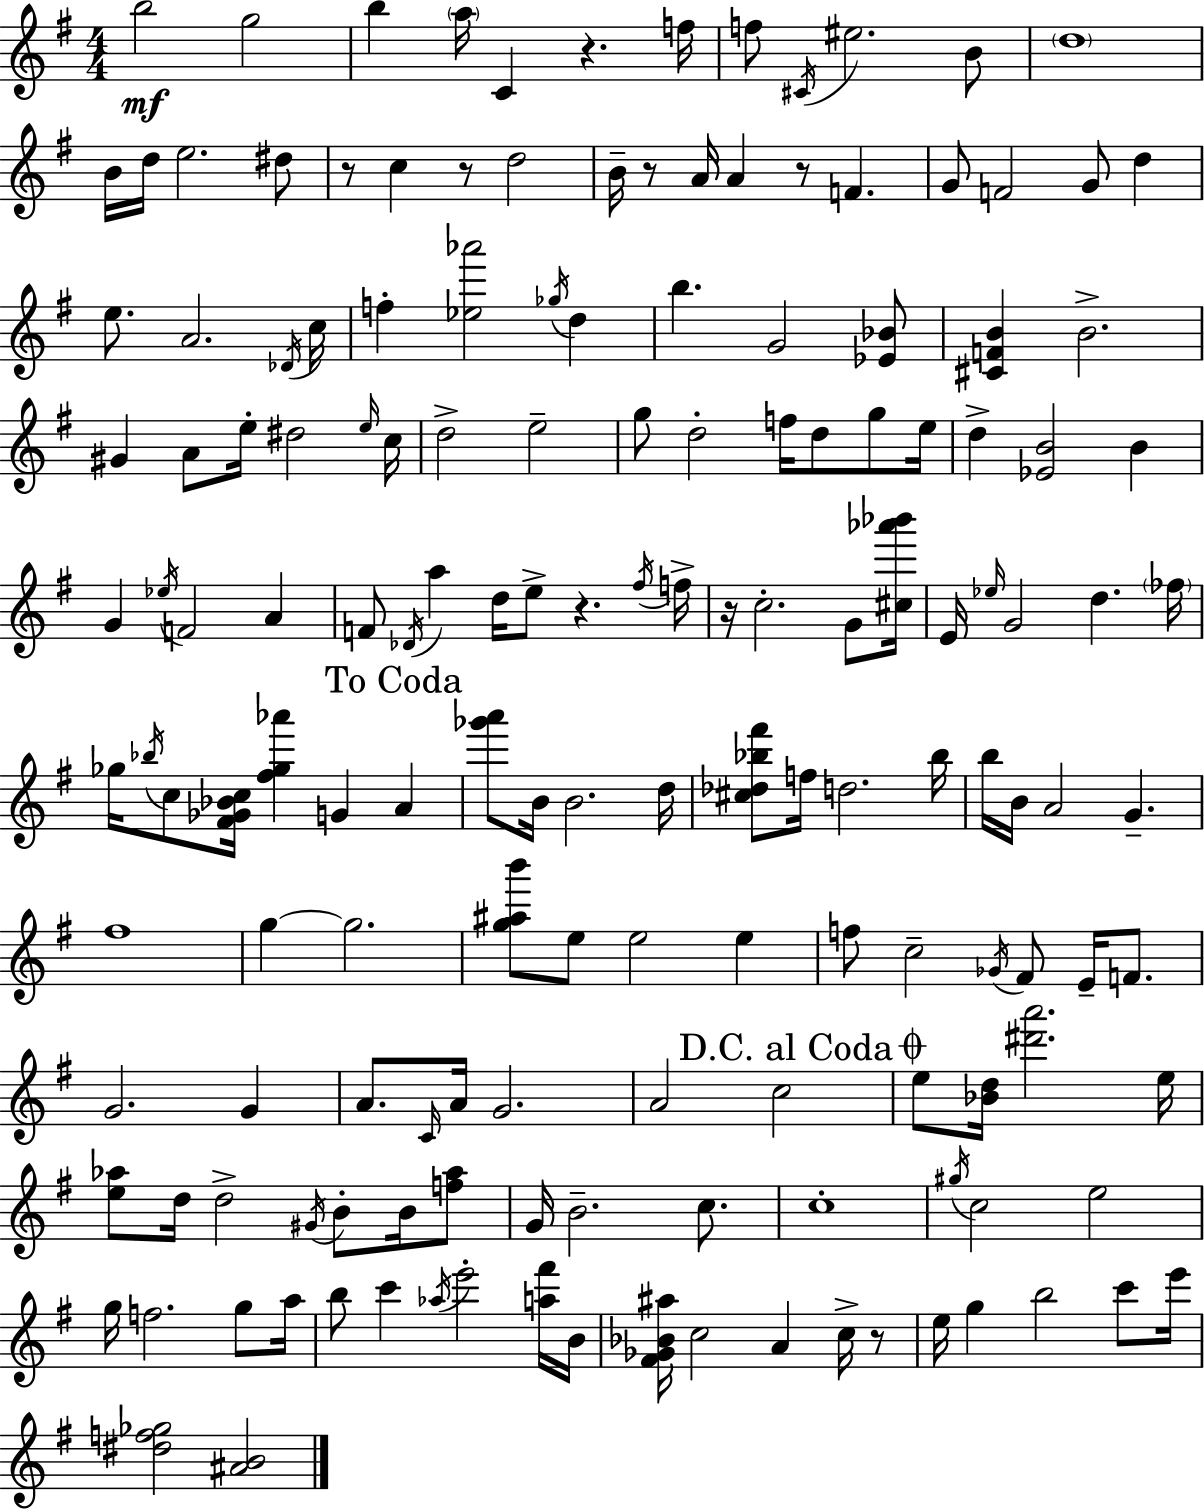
{
  \clef treble
  \numericTimeSignature
  \time 4/4
  \key e \minor
  b''2\mf g''2 | b''4 \parenthesize a''16 c'4 r4. f''16 | f''8 \acciaccatura { cis'16 } eis''2. b'8 | \parenthesize d''1 | \break b'16 d''16 e''2. dis''8 | r8 c''4 r8 d''2 | b'16-- r8 a'16 a'4 r8 f'4. | g'8 f'2 g'8 d''4 | \break e''8. a'2. \acciaccatura { des'16 } c''16 | f''4-. <ees'' aes'''>2 \acciaccatura { ges''16 } d''4 | b''4. g'2 <ees' bes'>8 | <cis' f' b'>4 b'2.-> | \break gis'4 a'8 e''16-. dis''2 \grace { e''16 } c''16 | d''2-> e''2-- | g''8 d''2-. f''16 d''8 g''8 e''16 | d''4-> <ees' b'>2 b'4 | \break g'4 \acciaccatura { ees''16 } f'2 a'4 | f'8 \acciaccatura { des'16 } a''4 d''16 e''8-> r4. \acciaccatura { fis''16 } f''16-> | r16 c''2.-. g'8 <cis'' aes''' bes'''>16 | e'16 \grace { ees''16 } g'2 d''4. \parenthesize fes''16 | \break ges''16 \acciaccatura { bes''16 } c''8 <fis' ges' bes' c''>16 <fis'' ges'' aes'''>4 g'4 a'4 | \once \override Score.RehearsalMark.break-visibility = #begin-of-line-invisible \once \override Score.RehearsalMark.self-alignment-X = #RIGHT \mark "To Coda" <ges''' a'''>8 b'16 b'2. d''16 | <cis'' des'' bes'' fis'''>8 f''16 d''2. bes''16 | b''16 b'16 a'2 g'4.-- | \break fis''1 | g''4~ g''2. | <g'' ais'' b'''>8 e''8 e''2 e''4 | f''8 c''2-- \acciaccatura { ges'16 } fis'8 e'16-- f'8. | \break g'2. g'4 | a'8. \grace { c'16 } a'16 g'2. | a'2 c''2 | \once \override Score.RehearsalMark.break-visibility = #begin-of-line-invisible \once \override Score.RehearsalMark.self-alignment-X = #RIGHT \mark "D.C. al Coda" <>^\markup { \musicglyph "scripts.coda" } e''8 <bes' d''>16 <dis''' a'''>2. e''16 | \break <e'' aes''>8 d''16 d''2-> \acciaccatura { gis'16 } b'8-. b'16 <f'' aes''>8 | g'16 b'2.-- c''8. | c''1-. | \acciaccatura { gis''16 } c''2 e''2 | \break g''16 f''2. g''8 a''16 | b''8 c'''4 \acciaccatura { aes''16 } e'''2-. <a'' fis'''>16 b'16 | <fis' ges' bes' ais''>16 c''2 a'4 c''16-> r8 | e''16 g''4 b''2 c'''8 e'''16 | \break <dis'' f'' ges''>2 <ais' b'>2 | \bar "|."
}